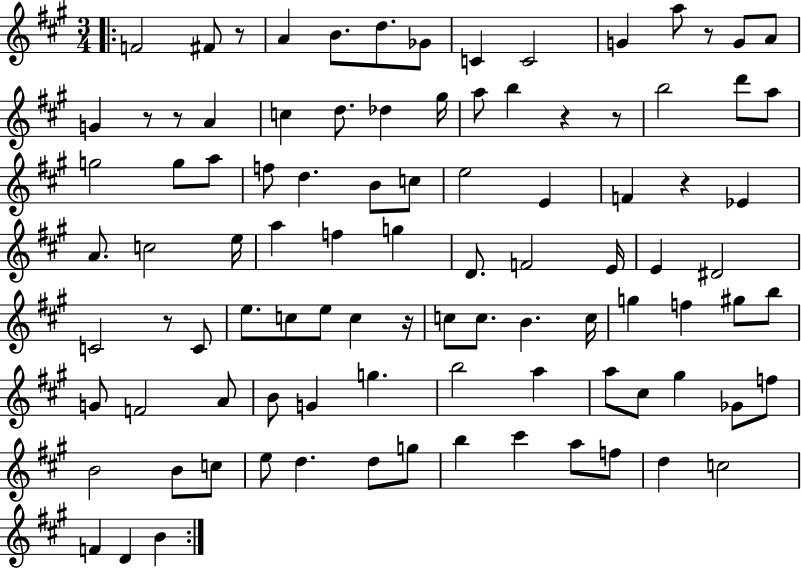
F4/h F#4/e R/e A4/q B4/e. D5/e. Gb4/e C4/q C4/h G4/q A5/e R/e G4/e A4/e G4/q R/e R/e A4/q C5/q D5/e. Db5/q G#5/s A5/e B5/q R/q R/e B5/h D6/e A5/e G5/h G5/e A5/e F5/e D5/q. B4/e C5/e E5/h E4/q F4/q R/q Eb4/q A4/e. C5/h E5/s A5/q F5/q G5/q D4/e. F4/h E4/s E4/q D#4/h C4/h R/e C4/e E5/e. C5/e E5/e C5/q R/s C5/e C5/e. B4/q. C5/s G5/q F5/q G#5/e B5/e G4/e F4/h A4/e B4/e G4/q G5/q. B5/h A5/q A5/e C#5/e G#5/q Gb4/e F5/e B4/h B4/e C5/e E5/e D5/q. D5/e G5/e B5/q C#6/q A5/e F5/e D5/q C5/h F4/q D4/q B4/q